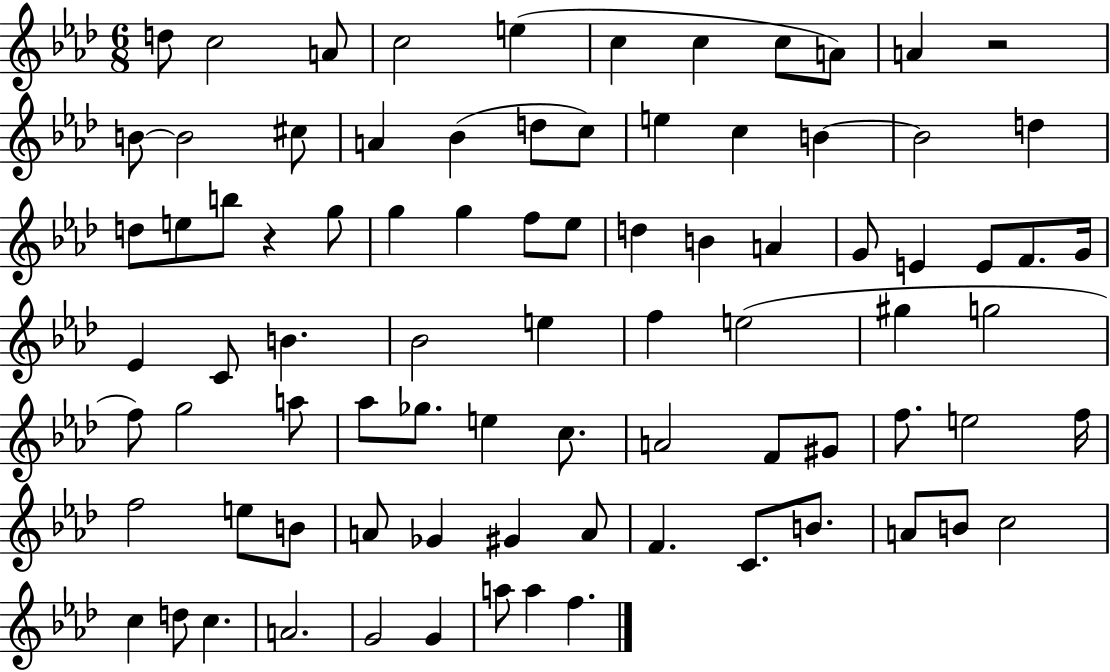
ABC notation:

X:1
T:
M:6/8
L:1/8
K:Ab
=d c4 =A | c4 (=e2 | c2 c2 c =A) | =A2 z4 |
=B- =B4 ^c | =A2 (B2 =d c) | =e2 c2 =B2- | =B4 =d2 |
=d =e =b z2 g | g2 g2 f e | =d2 =B2 =A2 | G =E2 =E F3/2 G/2 |
E2 C =B3 | B4 =e2 | f2 (=e4 | ^g2 =g4 |
f) g4 =a | a _g3/2 =e2 c3/2 | =A4 F ^G | f3/2 =e4 f/2 |
f4 =e =B | =A _G2 ^G2 =A | F3 C3/2 =B3/2 | =A =B c4 |
c2 =d c3 | =A6 | G4 G2 | =a =a2 f3 |]